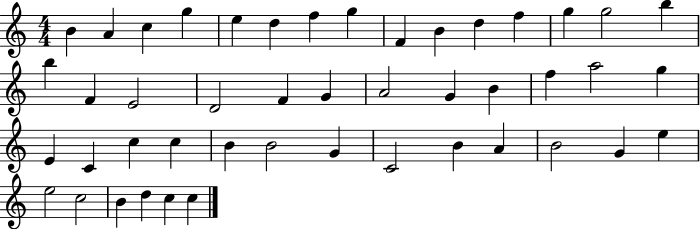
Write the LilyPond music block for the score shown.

{
  \clef treble
  \numericTimeSignature
  \time 4/4
  \key c \major
  b'4 a'4 c''4 g''4 | e''4 d''4 f''4 g''4 | f'4 b'4 d''4 f''4 | g''4 g''2 b''4 | \break b''4 f'4 e'2 | d'2 f'4 g'4 | a'2 g'4 b'4 | f''4 a''2 g''4 | \break e'4 c'4 c''4 c''4 | b'4 b'2 g'4 | c'2 b'4 a'4 | b'2 g'4 e''4 | \break e''2 c''2 | b'4 d''4 c''4 c''4 | \bar "|."
}